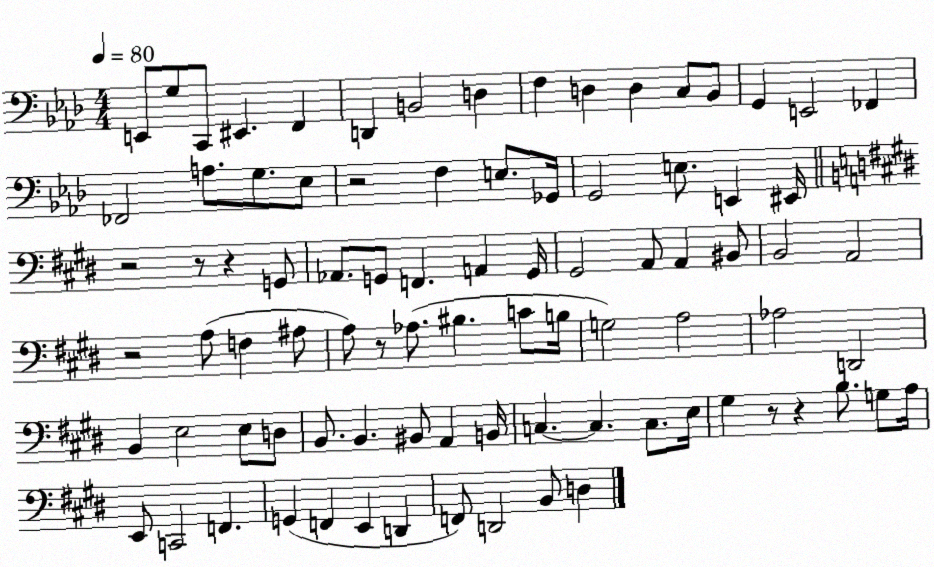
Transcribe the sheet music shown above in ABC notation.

X:1
T:
M:4/4
L:1/8
Q:1/4=80
K:Ab clef=bass
=E,, G, C,, ^E,,3 F,,2 | =D,,2 =B,,4 =D,2 | F,2 =D,2 =D,2 C, B,, | G,,2 =E,,4 _F,,2 |
_F,,4 =A,3/2 G,3/2 E, | z4 F,2 =E,3/2 _G,,/2 | G,,4 =E,3/2 =E,,2 ^E,,/2 ||
K:E clef=bass
z4 z z2 =G,, | _A,,3/2 =G,, =F,,3 =A,,2 =G,,/2 | G,,4 A,, A,,2 ^B,, | B,,4 A,,4 |
z4 (A, =F,2 ^A, | A,) z (_A,3/2 ^B,3 =C =B,/2 | =G,4) A,4 | _A,4 =D,,4 |
B,,2 E,4 E, =D, | B,,3/2 B,,3 ^B,, A,,2 =B,,/2 | =C,3- =C,3 =C,3/2 E,/2 | G,2 z z2 B,3/2 =G, A,/2 |
E,, =C,,4 =F,,3 | (=G,,2 =F,,2 E,,2 =D,,2 | =F,,) =D,,4 B,, =D,2 |]